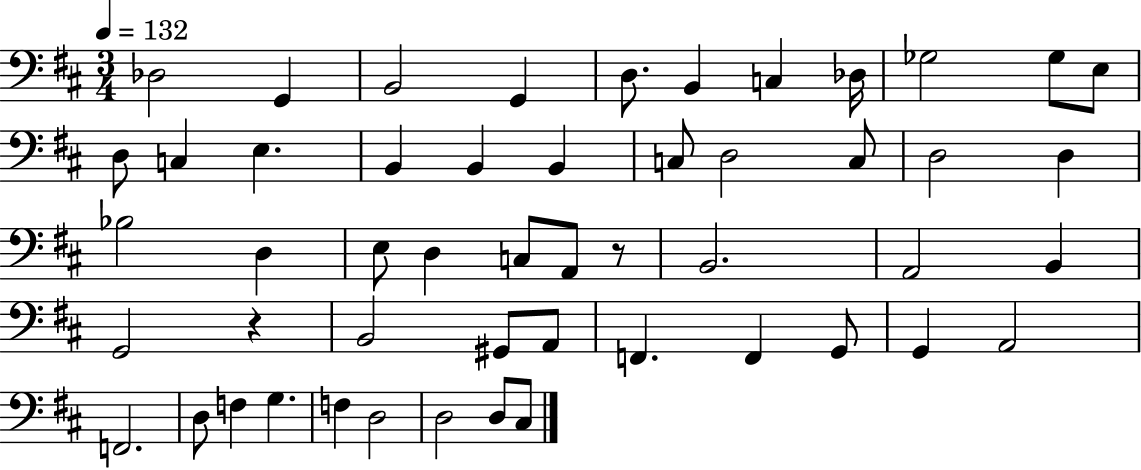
X:1
T:
M:3/4
L:1/8
Q:1/4=132
K:D clef=bass
_D,4 G,,2 | B,,4 G,,2 | D,3/2 B,,2 =C,2 _D,/2 | _G,4 _G, E, |
D, =C,2 E,3 | B,,2 B,,2 B,,2 | =C, D,4 =C, | D,4 D,2 |
_B,4 D,2 | E, D,2 =C, A,, z | B,,6 | A,,4 B,,2 |
G,,4 z2 | B,,4 ^G,, A,, | =F,,3 =F,,2 G,, | G,,2 A,,4 |
=F,,6 | D, =F,2 G,3 | =F,2 D,4 | D,4 D, C, |]